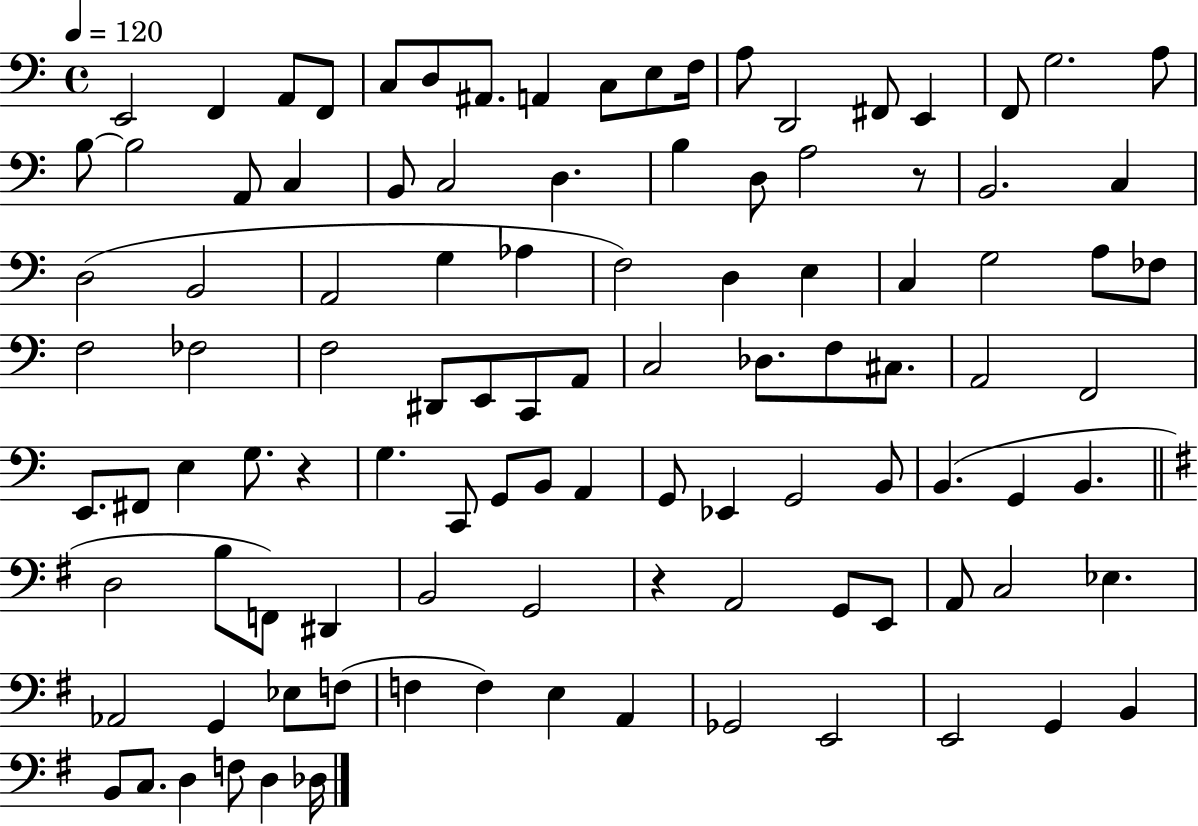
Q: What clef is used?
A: bass